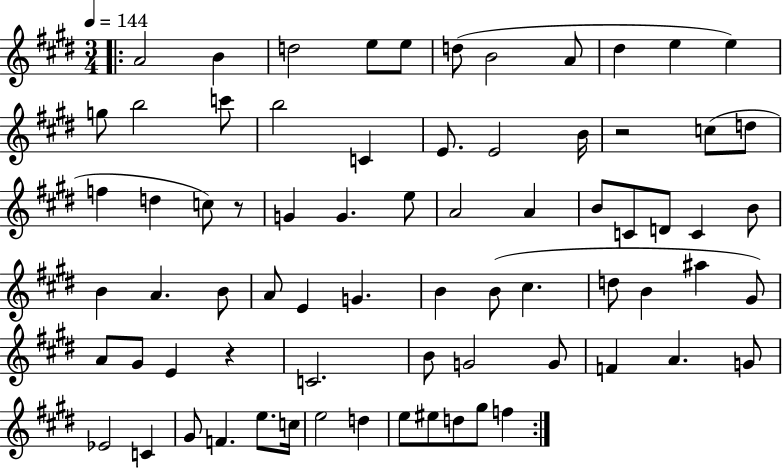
X:1
T:
M:3/4
L:1/8
Q:1/4=144
K:E
|: A4 B2 | =d4 e e | (=d B4 A | d2 e2 e2) |
=g b4 =c' | b4 =C2 | E3/2 E4 B/2 | z4 (=c =d |
=f2 =d2 =c) z | =G2 =G3 e | A4 A2 | B =C =D =C2 B |
B2 A3 B | A E2 =G3 | B2 (B c3 | =d B2 ^a2 G) |
A G E2 z2 | =C6 | B =G4 =G | =F2 A3 =G |
_E4 =C2 | G =F3 e3/2 =c/2 | e4 =d2 | e ^e =d g =f2 :|